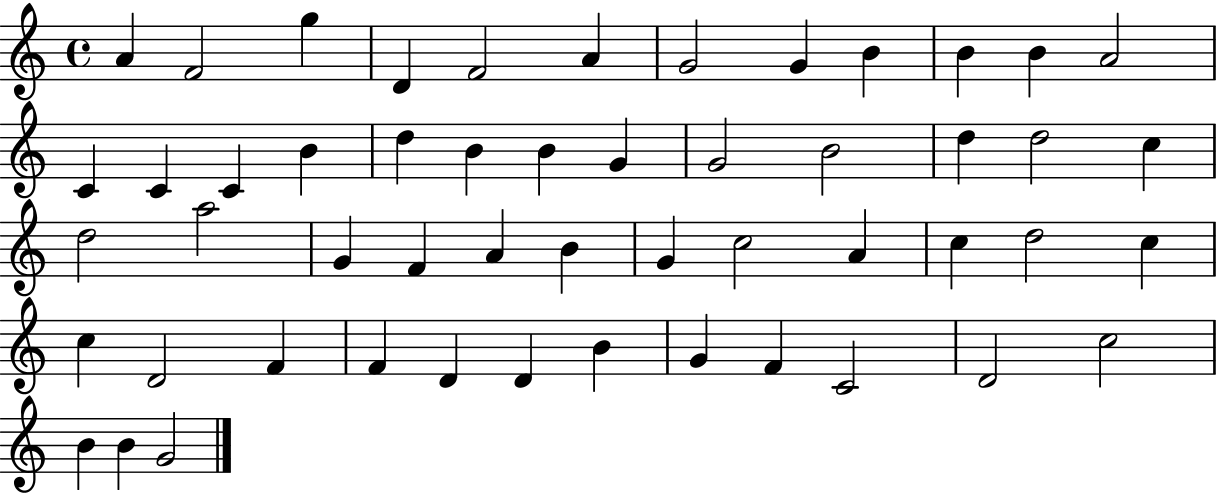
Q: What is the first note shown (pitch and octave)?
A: A4